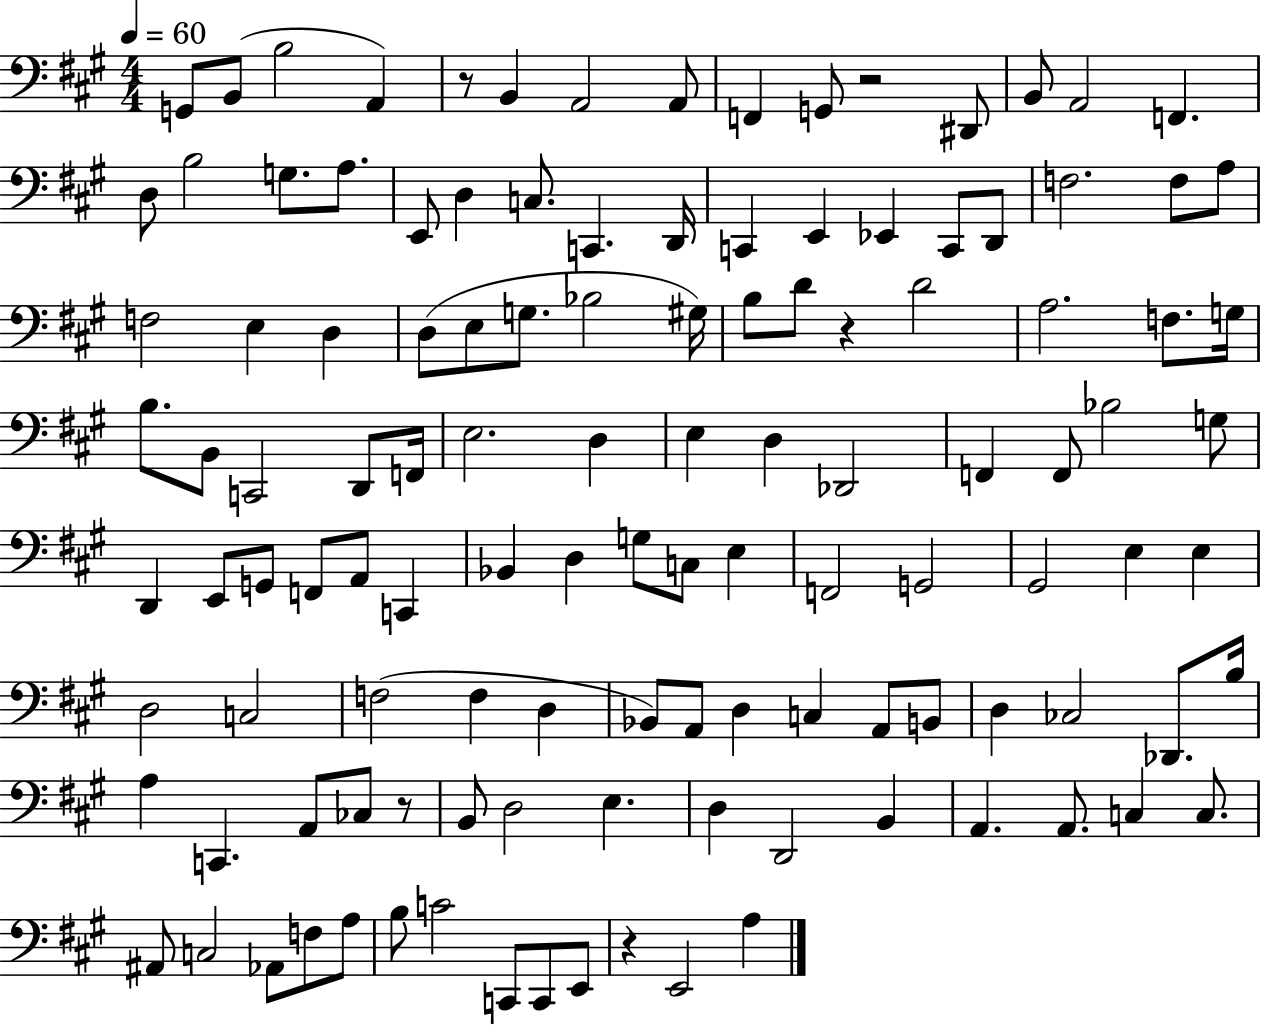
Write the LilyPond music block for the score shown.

{
  \clef bass
  \numericTimeSignature
  \time 4/4
  \key a \major
  \tempo 4 = 60
  g,8 b,8( b2 a,4) | r8 b,4 a,2 a,8 | f,4 g,8 r2 dis,8 | b,8 a,2 f,4. | \break d8 b2 g8. a8. | e,8 d4 c8. c,4. d,16 | c,4 e,4 ees,4 c,8 d,8 | f2. f8 a8 | \break f2 e4 d4 | d8( e8 g8. bes2 gis16) | b8 d'8 r4 d'2 | a2. f8. g16 | \break b8. b,8 c,2 d,8 f,16 | e2. d4 | e4 d4 des,2 | f,4 f,8 bes2 g8 | \break d,4 e,8 g,8 f,8 a,8 c,4 | bes,4 d4 g8 c8 e4 | f,2 g,2 | gis,2 e4 e4 | \break d2 c2 | f2( f4 d4 | bes,8) a,8 d4 c4 a,8 b,8 | d4 ces2 des,8. b16 | \break a4 c,4. a,8 ces8 r8 | b,8 d2 e4. | d4 d,2 b,4 | a,4. a,8. c4 c8. | \break ais,8 c2 aes,8 f8 a8 | b8 c'2 c,8 c,8 e,8 | r4 e,2 a4 | \bar "|."
}